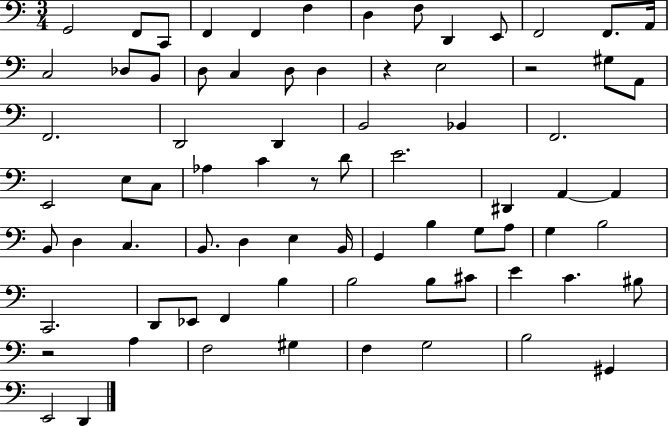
{
  \clef bass
  \numericTimeSignature
  \time 3/4
  \key c \major
  g,2 f,8 c,8 | f,4 f,4 f4 | d4 f8 d,4 e,8 | f,2 f,8. a,16 | \break c2 des8 b,8 | d8 c4 d8 d4 | r4 e2 | r2 gis8 a,8 | \break f,2. | d,2 d,4 | b,2 bes,4 | f,2. | \break e,2 e8 c8 | aes4 c'4 r8 d'8 | e'2. | dis,4 a,4~ a,4 | \break b,8 d4 c4. | b,8. d4 e4 b,16 | g,4 b4 g8 a8 | g4 b2 | \break c,2. | d,8 ees,8 f,4 b4 | b2 b8 cis'8 | e'4 c'4. bis8 | \break r2 a4 | f2 gis4 | f4 g2 | b2 gis,4 | \break e,2 d,4 | \bar "|."
}